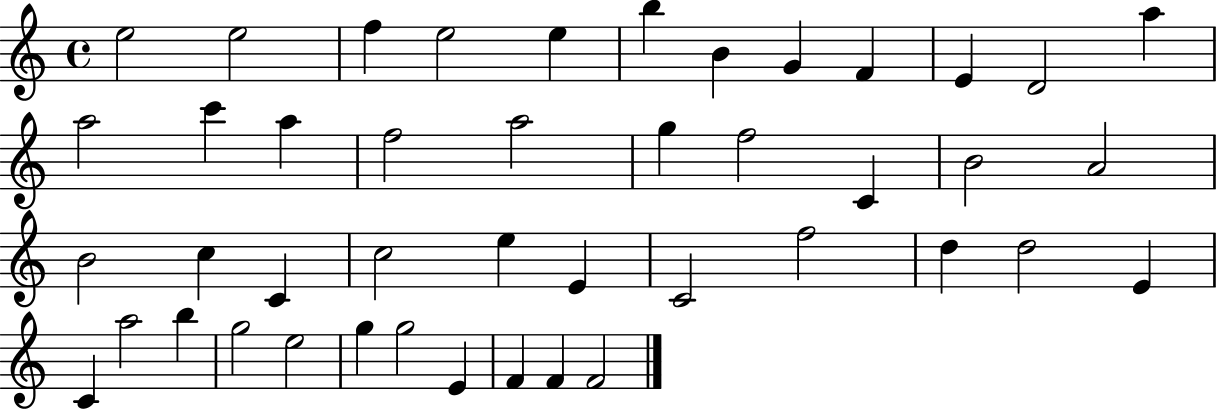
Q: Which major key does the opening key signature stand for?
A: C major